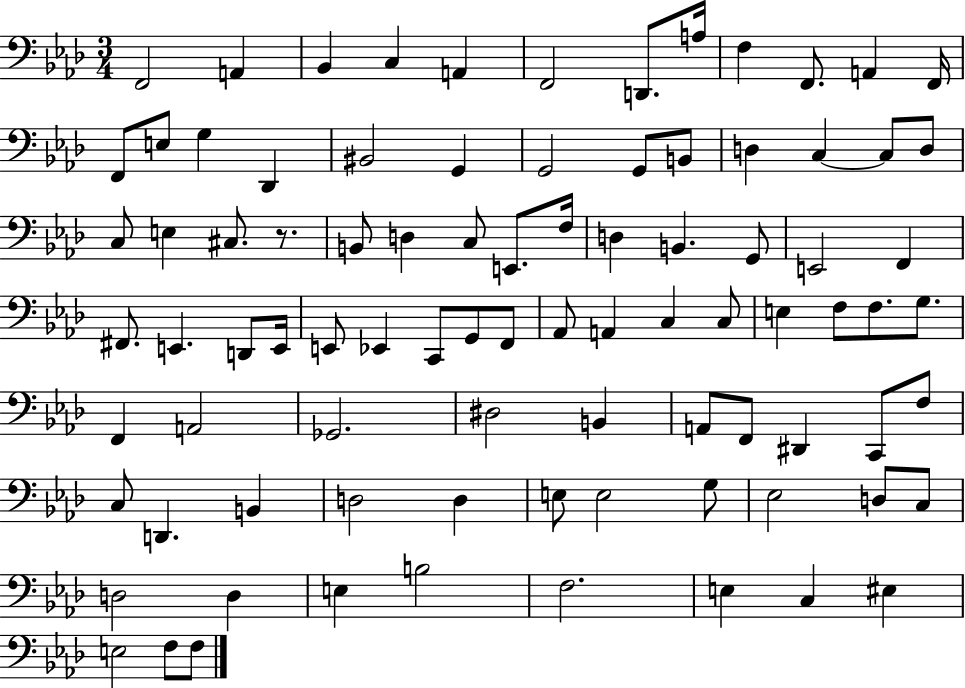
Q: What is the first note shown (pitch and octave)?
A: F2